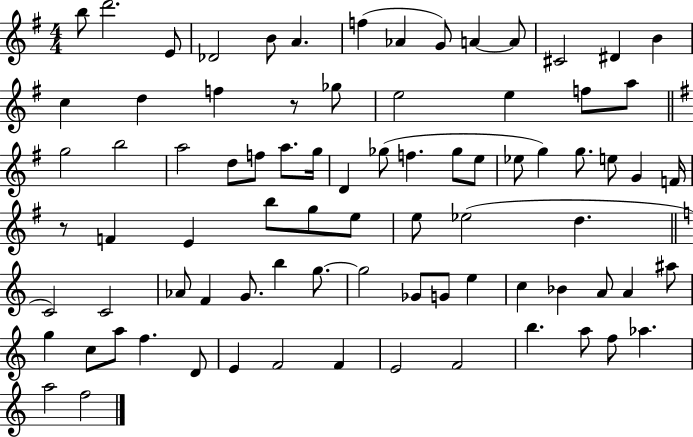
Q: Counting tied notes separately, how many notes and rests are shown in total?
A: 82